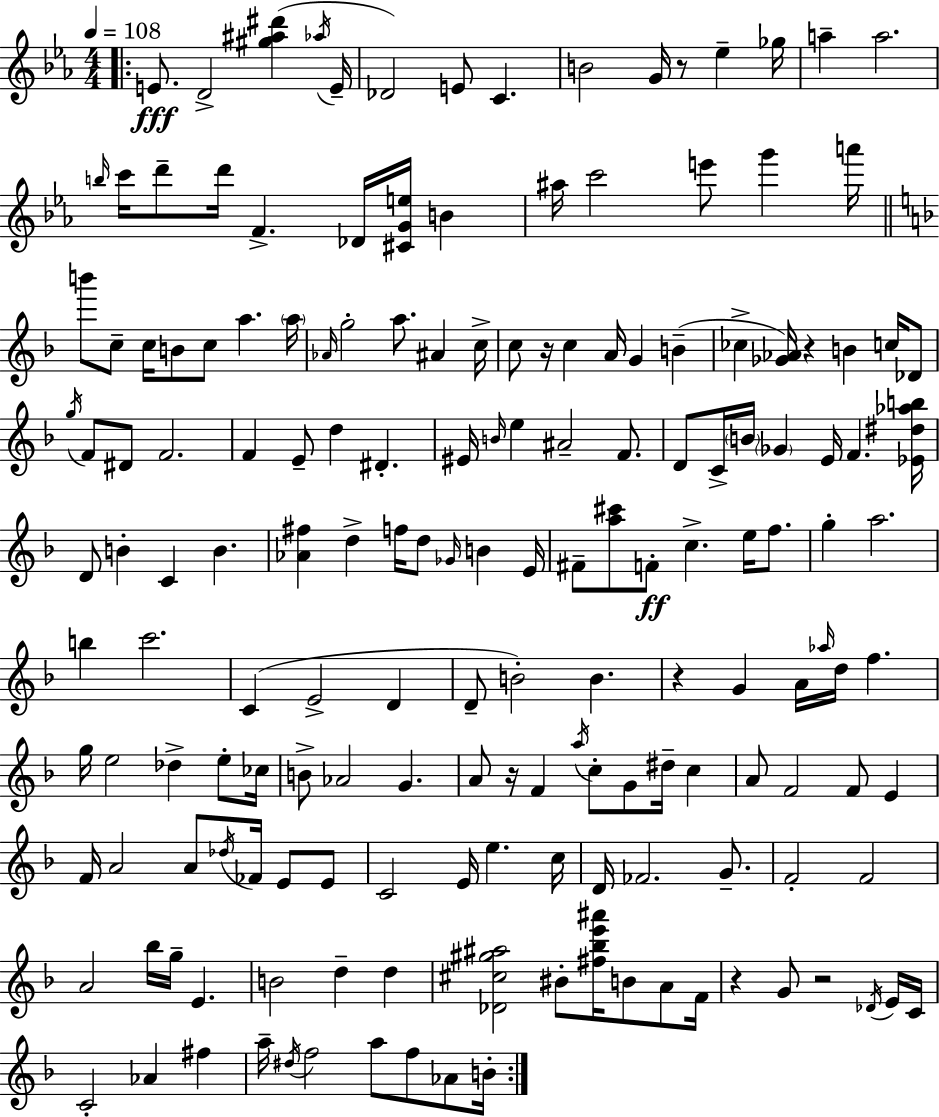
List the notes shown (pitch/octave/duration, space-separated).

E4/e. D4/h [G#5,A#5,D#6]/q {Ab5/s} E4/s Db4/h E4/e C4/q. B4/h G4/s R/e Eb5/q Gb5/s A5/q A5/h. {B5/s} C6/s D6/e D6/s F4/q. Db4/s [C#4,G4,E5]/s B4/q A#5/s C6/h E6/e G6/q A6/s B6/e C5/e C5/s B4/e C5/e A5/q. A5/s {Ab4/s} G5/h A5/e. A#4/q C5/s C5/e R/s C5/q A4/s G4/q B4/q Cb5/q [Gb4,Ab4]/s R/q B4/q C5/s Db4/e {G5/s} F4/e D#4/e F4/h. F4/q E4/e D5/q D#4/q. E#4/s {B4/s} E5/q A#4/h F4/e. D4/e C4/s B4/s Gb4/q E4/s F4/q. [Eb4,D#5,Ab5,B5]/s D4/e B4/q C4/q B4/q. [Ab4,F#5]/q D5/q F5/s D5/e {Gb4/s} B4/q E4/s F#4/e [A5,C#6]/e F4/e C5/q. E5/s F5/e. G5/q A5/h. B5/q C6/h. C4/q E4/h D4/q D4/e B4/h B4/q. R/q G4/q A4/s {Ab5/s} D5/s F5/q. G5/s E5/h Db5/q E5/e Cb5/s B4/e Ab4/h G4/q. A4/e R/s F4/q {A5/s} C5/e G4/e D#5/s C5/q A4/e F4/h F4/e E4/q F4/s A4/h A4/e {Db5/s} Fb4/s E4/e E4/e C4/h E4/s E5/q. C5/s D4/s Fb4/h. G4/e. F4/h F4/h A4/h Bb5/s G5/s E4/q. B4/h D5/q D5/q [Db4,C#5,G#5,A#5]/h B#4/e [F#5,Bb5,E6,A#6]/s B4/e A4/e F4/s R/q G4/e R/h {Db4/s} E4/s C4/s C4/h Ab4/q F#5/q A5/s {D#5/s} F5/h A5/e F5/e Ab4/e B4/s